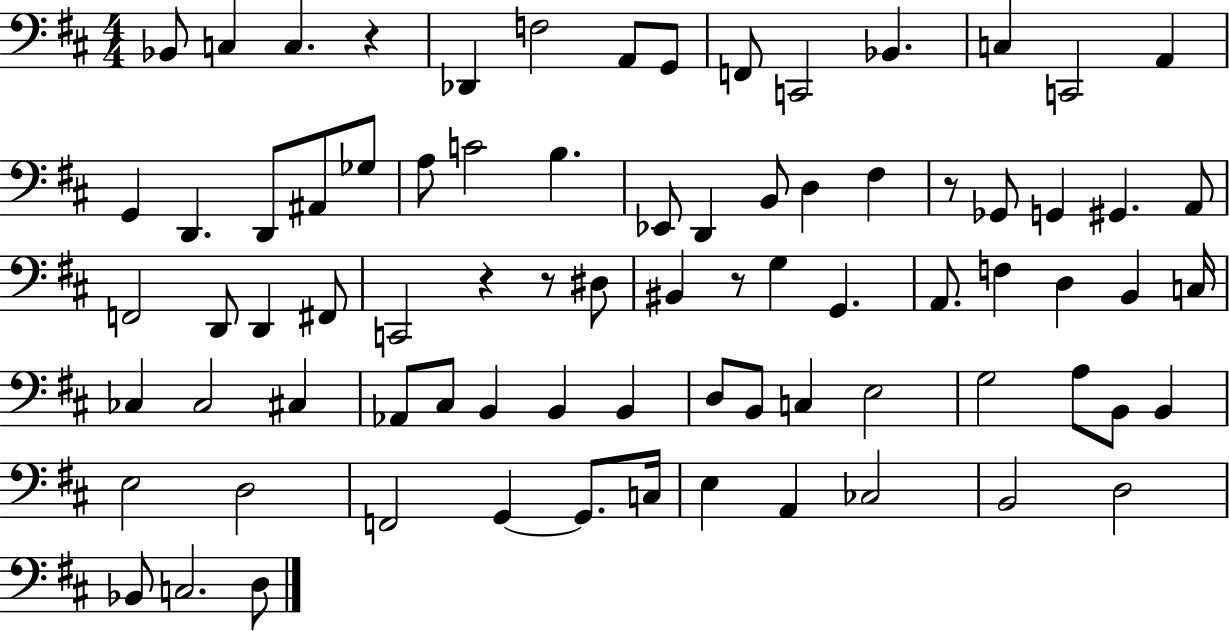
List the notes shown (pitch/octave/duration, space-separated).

Bb2/e C3/q C3/q. R/q Db2/q F3/h A2/e G2/e F2/e C2/h Bb2/q. C3/q C2/h A2/q G2/q D2/q. D2/e A#2/e Gb3/e A3/e C4/h B3/q. Eb2/e D2/q B2/e D3/q F#3/q R/e Gb2/e G2/q G#2/q. A2/e F2/h D2/e D2/q F#2/e C2/h R/q R/e D#3/e B#2/q R/e G3/q G2/q. A2/e. F3/q D3/q B2/q C3/s Cb3/q Cb3/h C#3/q Ab2/e C#3/e B2/q B2/q B2/q D3/e B2/e C3/q E3/h G3/h A3/e B2/e B2/q E3/h D3/h F2/h G2/q G2/e. C3/s E3/q A2/q Cb3/h B2/h D3/h Bb2/e C3/h. D3/e